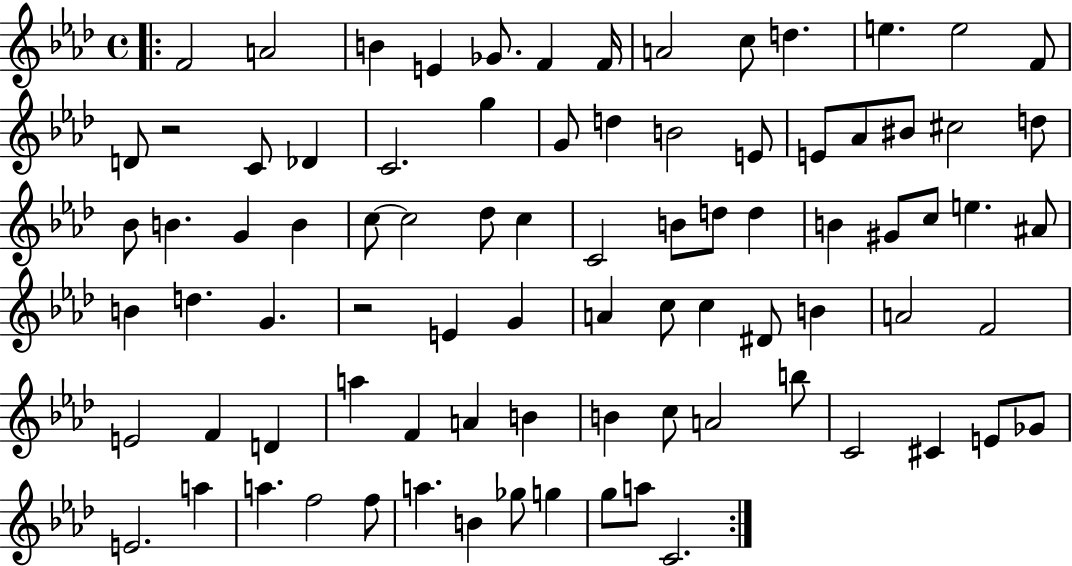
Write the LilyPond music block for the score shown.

{
  \clef treble
  \time 4/4
  \defaultTimeSignature
  \key aes \major
  \repeat volta 2 { \bar ".|:" f'2 a'2 | b'4 e'4 ges'8. f'4 f'16 | a'2 c''8 d''4. | e''4. e''2 f'8 | \break d'8 r2 c'8 des'4 | c'2. g''4 | g'8 d''4 b'2 e'8 | e'8 aes'8 bis'8 cis''2 d''8 | \break bes'8 b'4. g'4 b'4 | c''8~ c''2 des''8 c''4 | c'2 b'8 d''8 d''4 | b'4 gis'8 c''8 e''4. ais'8 | \break b'4 d''4. g'4. | r2 e'4 g'4 | a'4 c''8 c''4 dis'8 b'4 | a'2 f'2 | \break e'2 f'4 d'4 | a''4 f'4 a'4 b'4 | b'4 c''8 a'2 b''8 | c'2 cis'4 e'8 ges'8 | \break e'2. a''4 | a''4. f''2 f''8 | a''4. b'4 ges''8 g''4 | g''8 a''8 c'2. | \break }
}